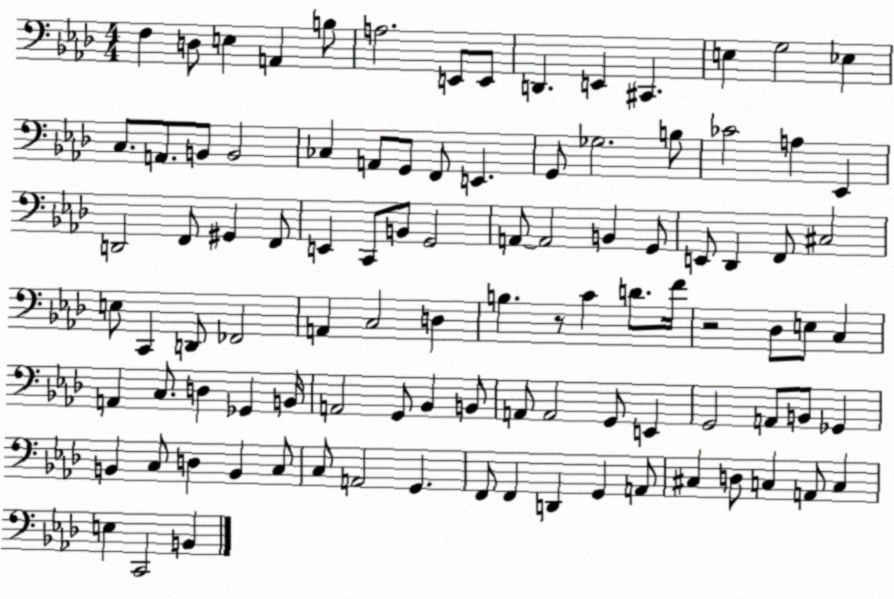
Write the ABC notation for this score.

X:1
T:
M:4/4
L:1/8
K:Ab clef=bass
F,2 =D, =E,2 =A,,2 =B, | =A,6 =E,, =E,, | =D,,3 =E,,2 ^C,,3 | =E,2 G,4 _E,2 |
C,3/2 =A,,3/2 =B,, =B,,4 | _C,2 =A,, G,, F,, =E,,3 | G,, _G,6 =B, | _C4 =A,2 E,,2 |
=D,,4 F,, ^G,,2 F,, | =E,,2 C,, =B,, G,,4 | =A,,- =A,,4 =B,,2 G,, | =E,, D,,2 F,, ^C,4 |
=E, C,,2 =D,, _F,,4 | =A,,2 C,4 =D,2 | =B,3 z C2 =D3/2 F/2 | z4 D, =E, C,2 |
=A,,2 C,3/2 =D,2 _G,,2 =B,,/2 | =A,,4 G,, B,,2 =B,, | =A,, =A,,4 G,, =E,,2 | G,,4 =A,, =B,, _G,,2 |
=B,,2 C, =D,2 =B,,2 C, | C, =A,,4 G,,3 | F,, F,,2 =D,,2 G,,2 =A,, | ^C,2 =D, =C,2 =A,, =C,2 |
=E,2 C,,4 =B,,2 |]